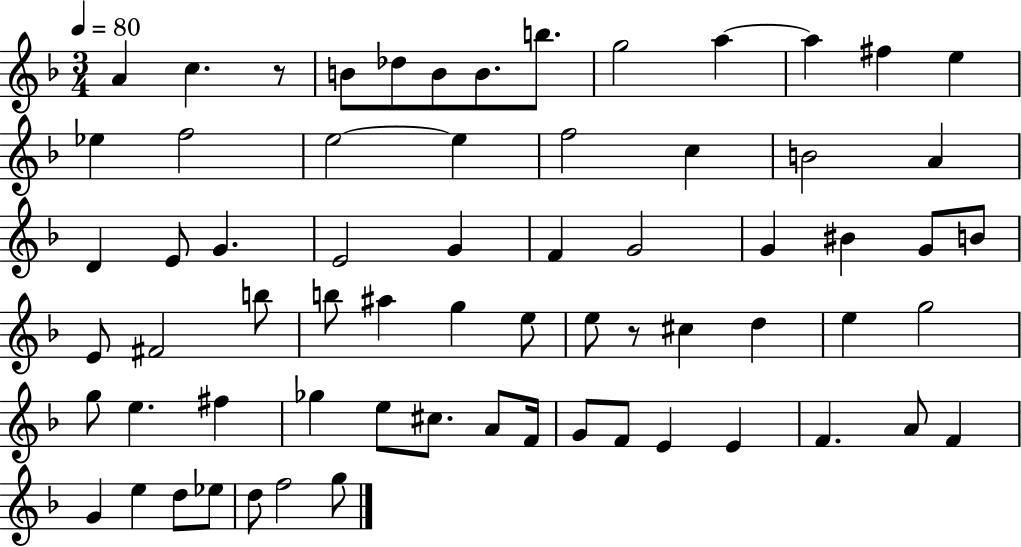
{
  \clef treble
  \numericTimeSignature
  \time 3/4
  \key f \major
  \tempo 4 = 80
  a'4 c''4. r8 | b'8 des''8 b'8 b'8. b''8. | g''2 a''4~ | a''4 fis''4 e''4 | \break ees''4 f''2 | e''2~ e''4 | f''2 c''4 | b'2 a'4 | \break d'4 e'8 g'4. | e'2 g'4 | f'4 g'2 | g'4 bis'4 g'8 b'8 | \break e'8 fis'2 b''8 | b''8 ais''4 g''4 e''8 | e''8 r8 cis''4 d''4 | e''4 g''2 | \break g''8 e''4. fis''4 | ges''4 e''8 cis''8. a'8 f'16 | g'8 f'8 e'4 e'4 | f'4. a'8 f'4 | \break g'4 e''4 d''8 ees''8 | d''8 f''2 g''8 | \bar "|."
}